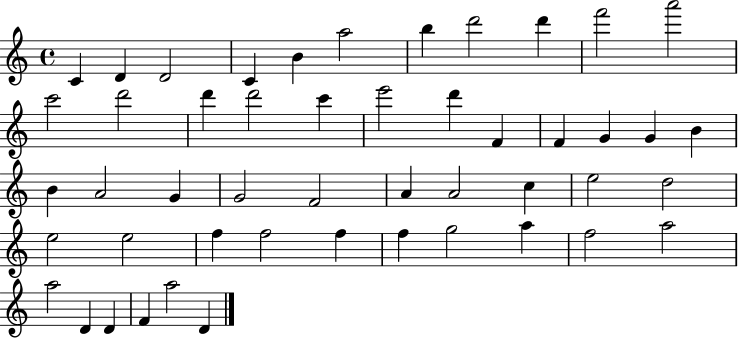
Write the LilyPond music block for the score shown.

{
  \clef treble
  \time 4/4
  \defaultTimeSignature
  \key c \major
  c'4 d'4 d'2 | c'4 b'4 a''2 | b''4 d'''2 d'''4 | f'''2 a'''2 | \break c'''2 d'''2 | d'''4 d'''2 c'''4 | e'''2 d'''4 f'4 | f'4 g'4 g'4 b'4 | \break b'4 a'2 g'4 | g'2 f'2 | a'4 a'2 c''4 | e''2 d''2 | \break e''2 e''2 | f''4 f''2 f''4 | f''4 g''2 a''4 | f''2 a''2 | \break a''2 d'4 d'4 | f'4 a''2 d'4 | \bar "|."
}